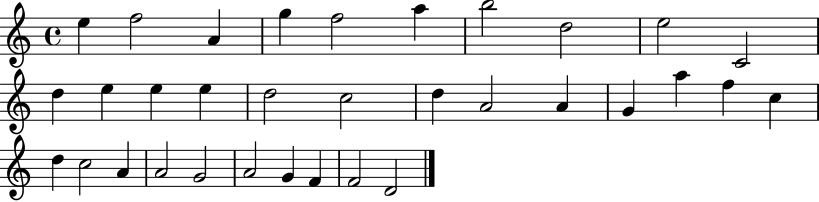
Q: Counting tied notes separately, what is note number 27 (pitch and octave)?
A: A4